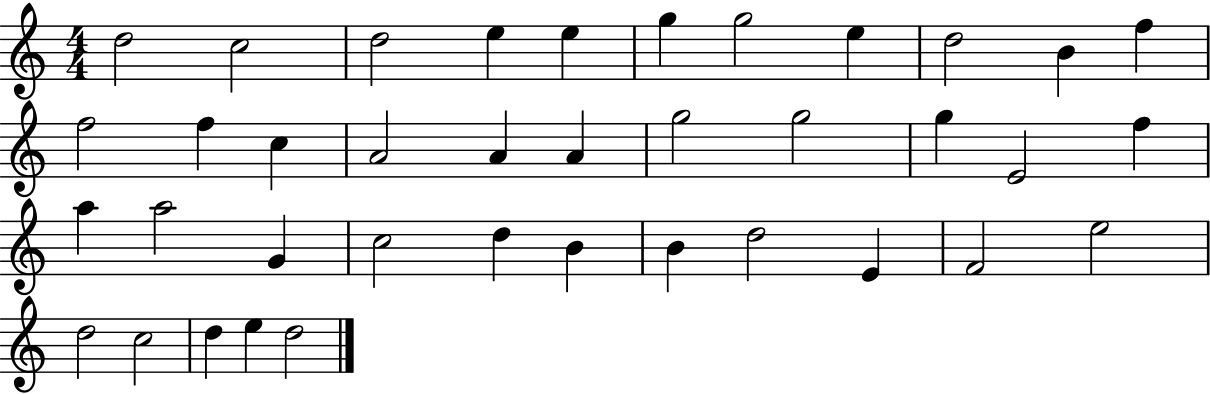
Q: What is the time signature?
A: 4/4